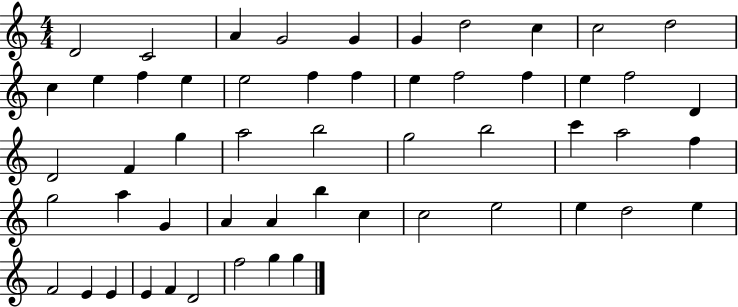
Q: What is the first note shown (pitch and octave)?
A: D4